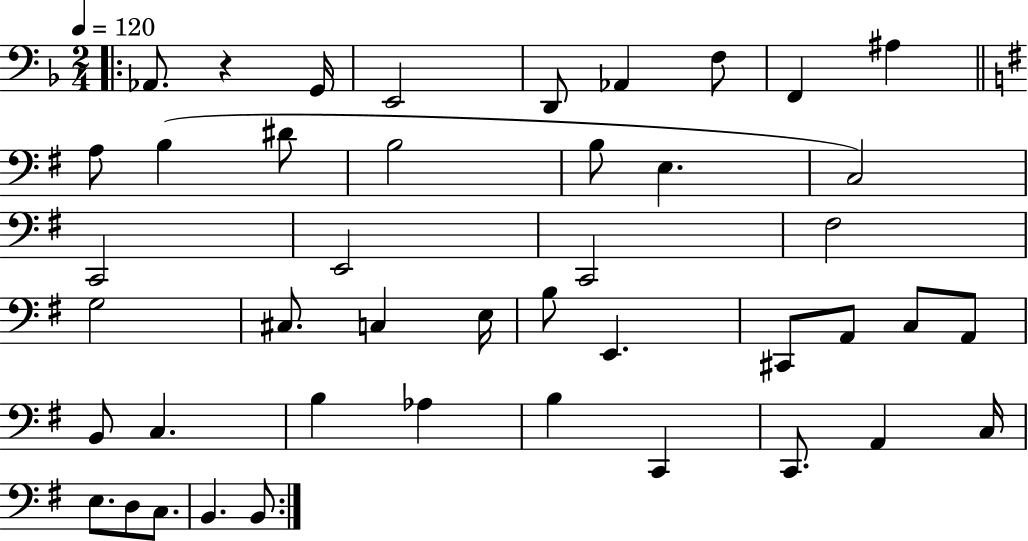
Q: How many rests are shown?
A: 1